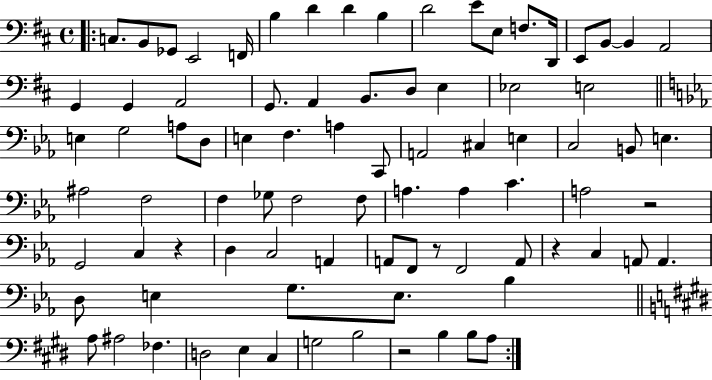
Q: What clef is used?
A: bass